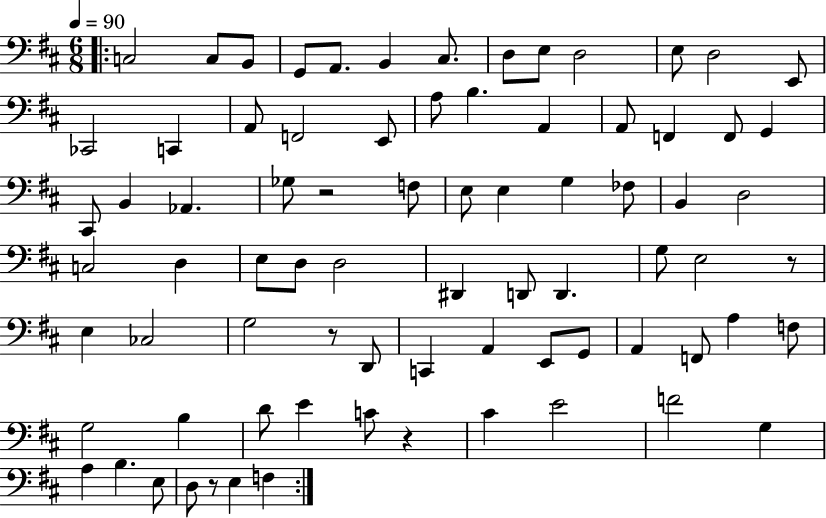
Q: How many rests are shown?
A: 5